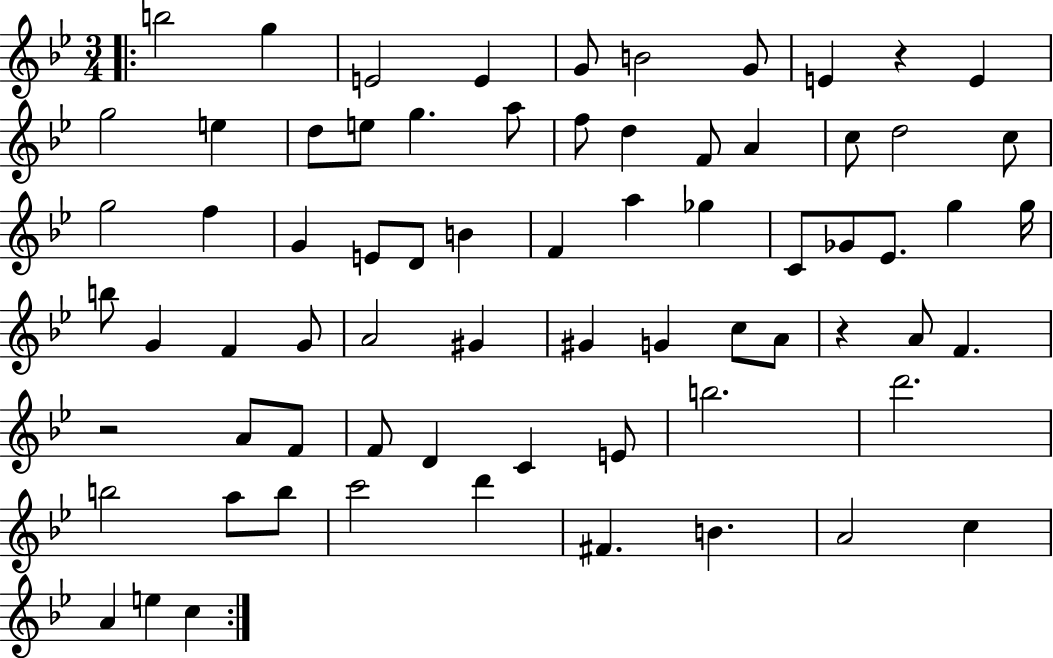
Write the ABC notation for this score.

X:1
T:
M:3/4
L:1/8
K:Bb
|: =b4 g2 | =E4 =E2 | G =B4 G | =E2 z2 =E2 |
g4 =e2 | d =e g3 a | f d2 F A2 | c d4 c |
g4 f2 | G2 =E D =B2 | F2 a2 _g2 | C _G E3/2 =g2 =g/2 |
=b G2 F2 G | A4 ^G2 | ^G2 =G2 c A | z2 A F3 |
z4 A F | F D2 C2 =E | =b6 | d'6 |
=b4 a =b | c'4 d'2 | ^F3 =B3 | A4 c2 |
A2 =e2 c2 :|